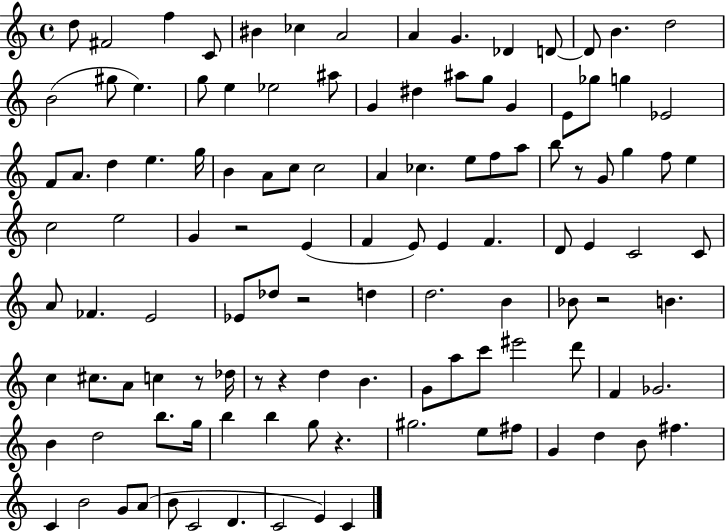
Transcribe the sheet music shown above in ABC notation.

X:1
T:
M:C
L:1/8
K:C
d ^F4 =f2 C | ^B2 _c2 A4 | A2 G3 _D2 =D- | D B3 d4 |
(B4 ^g e3) | g e2 _e4 ^a | G2 ^d2 ^a g G2 | E _g =g2 _E4 |
F A3/2 d2 e3 g/2 | B2 A c c4 | A2 _c3 e f a | b z G g2 f e2 |
c4 e4 | G2 z4 (E2 | F2 E) E2 F3 | D E2 C4 C |
A _F3 E4 | _E _d z4 =d2 | d6 B2 | _B z4 =B3 |
c2 ^c3/2 A =c2 z _d/2 | z z2 d2 B3 | G a c' ^e'4 d' | F2 _G6 |
B2 d4 b3/2 g/2 | b2 b2 g z3 | ^g6 e ^f | G2 d2 B ^f3 |
C2 B4 G (A | B C4 D3 | C4 E2) C2 |]